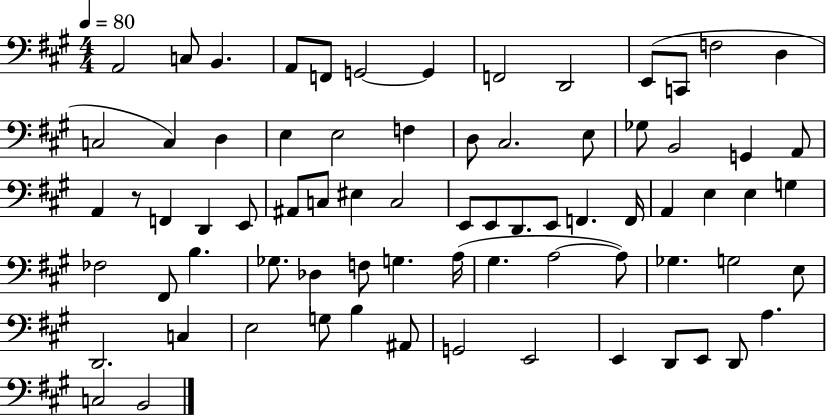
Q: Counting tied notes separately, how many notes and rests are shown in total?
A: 74